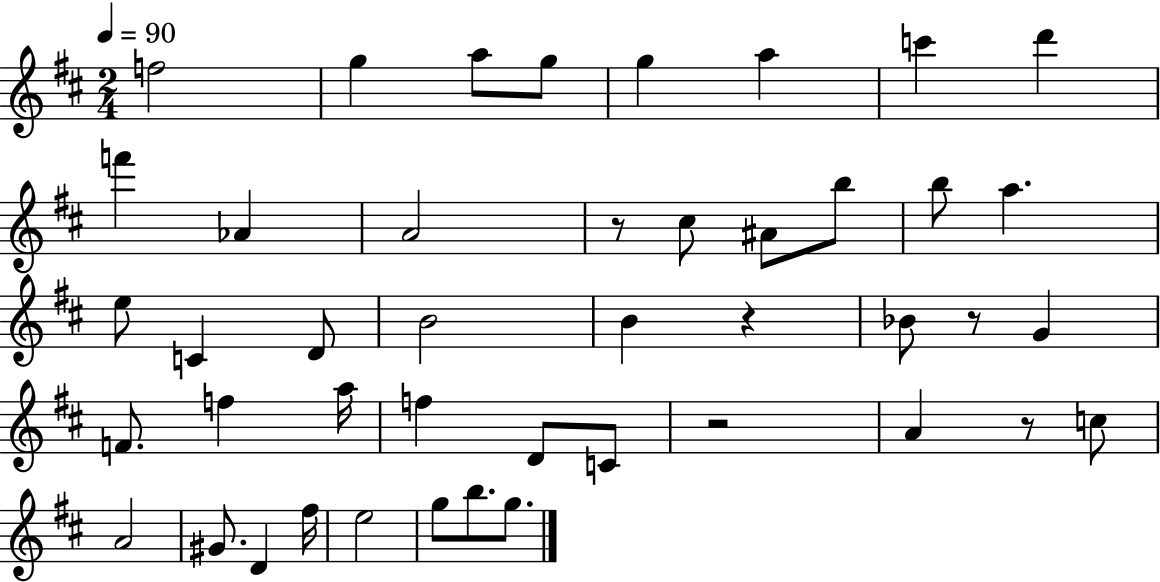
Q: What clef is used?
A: treble